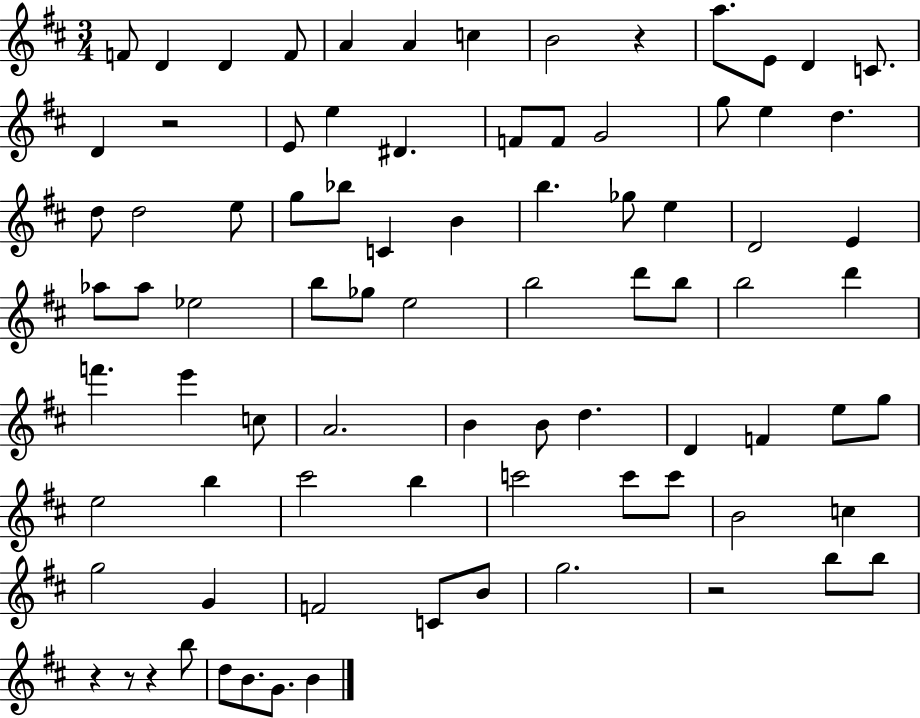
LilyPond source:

{
  \clef treble
  \numericTimeSignature
  \time 3/4
  \key d \major
  f'8 d'4 d'4 f'8 | a'4 a'4 c''4 | b'2 r4 | a''8. e'8 d'4 c'8. | \break d'4 r2 | e'8 e''4 dis'4. | f'8 f'8 g'2 | g''8 e''4 d''4. | \break d''8 d''2 e''8 | g''8 bes''8 c'4 b'4 | b''4. ges''8 e''4 | d'2 e'4 | \break aes''8 aes''8 ees''2 | b''8 ges''8 e''2 | b''2 d'''8 b''8 | b''2 d'''4 | \break f'''4. e'''4 c''8 | a'2. | b'4 b'8 d''4. | d'4 f'4 e''8 g''8 | \break e''2 b''4 | cis'''2 b''4 | c'''2 c'''8 c'''8 | b'2 c''4 | \break g''2 g'4 | f'2 c'8 b'8 | g''2. | r2 b''8 b''8 | \break r4 r8 r4 b''8 | d''8 b'8. g'8. b'4 | \bar "|."
}